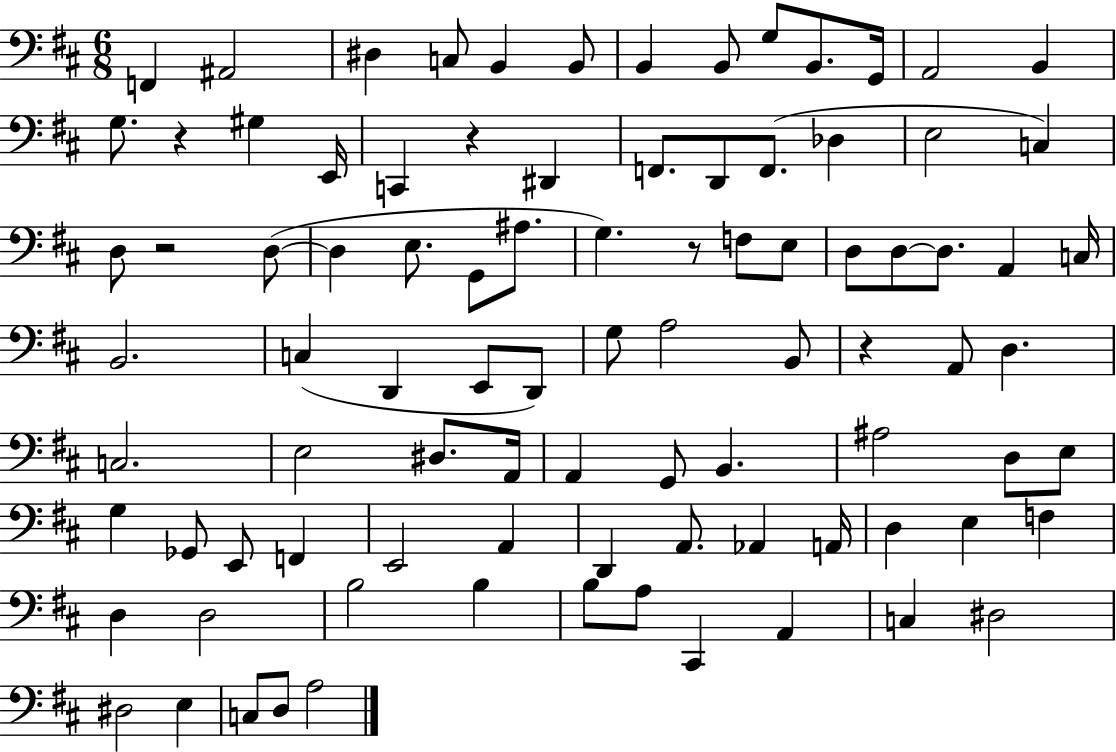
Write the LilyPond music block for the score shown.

{
  \clef bass
  \numericTimeSignature
  \time 6/8
  \key d \major
  f,4 ais,2 | dis4 c8 b,4 b,8 | b,4 b,8 g8 b,8. g,16 | a,2 b,4 | \break g8. r4 gis4 e,16 | c,4 r4 dis,4 | f,8. d,8 f,8.( des4 | e2 c4) | \break d8 r2 d8~( | d4 e8. g,8 ais8. | g4.) r8 f8 e8 | d8 d8~ d8. a,4 c16 | \break b,2. | c4( d,4 e,8 d,8) | g8 a2 b,8 | r4 a,8 d4. | \break c2. | e2 dis8. a,16 | a,4 g,8 b,4. | ais2 d8 e8 | \break g4 ges,8 e,8 f,4 | e,2 a,4 | d,4 a,8. aes,4 a,16 | d4 e4 f4 | \break d4 d2 | b2 b4 | b8 a8 cis,4 a,4 | c4 dis2 | \break dis2 e4 | c8 d8 a2 | \bar "|."
}